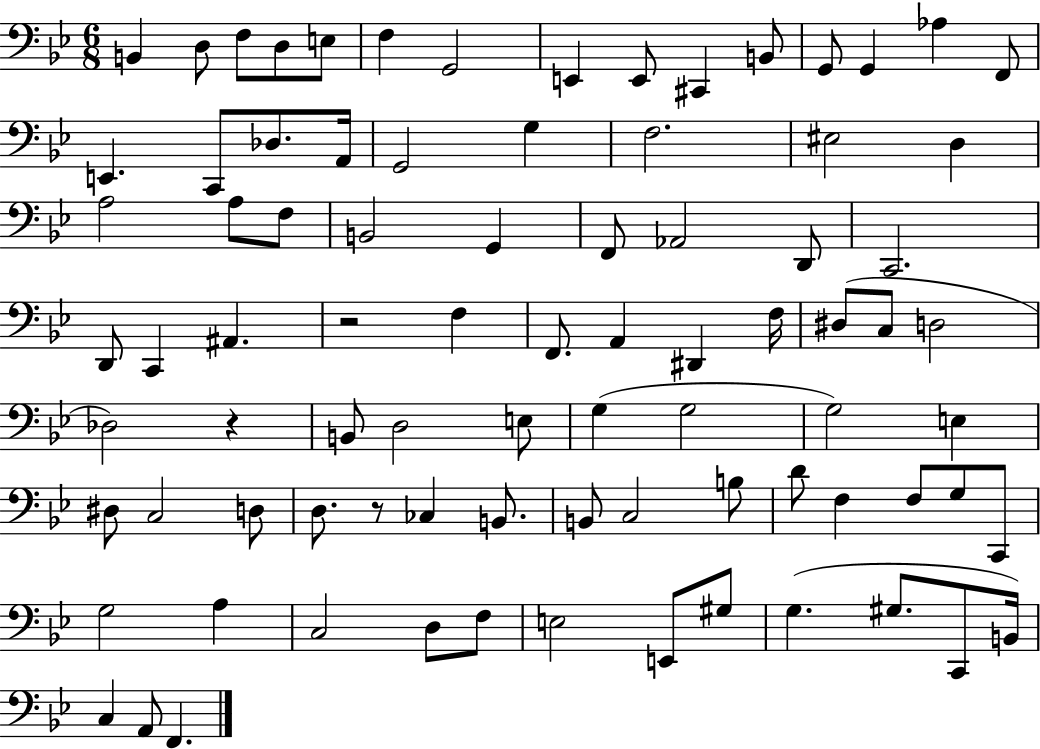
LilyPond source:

{
  \clef bass
  \numericTimeSignature
  \time 6/8
  \key bes \major
  b,4 d8 f8 d8 e8 | f4 g,2 | e,4 e,8 cis,4 b,8 | g,8 g,4 aes4 f,8 | \break e,4. c,8 des8. a,16 | g,2 g4 | f2. | eis2 d4 | \break a2 a8 f8 | b,2 g,4 | f,8 aes,2 d,8 | c,2. | \break d,8 c,4 ais,4. | r2 f4 | f,8. a,4 dis,4 f16 | dis8( c8 d2 | \break des2) r4 | b,8 d2 e8 | g4( g2 | g2) e4 | \break dis8 c2 d8 | d8. r8 ces4 b,8. | b,8 c2 b8 | d'8 f4 f8 g8 c,8 | \break g2 a4 | c2 d8 f8 | e2 e,8 gis8 | g4.( gis8. c,8 b,16) | \break c4 a,8 f,4. | \bar "|."
}